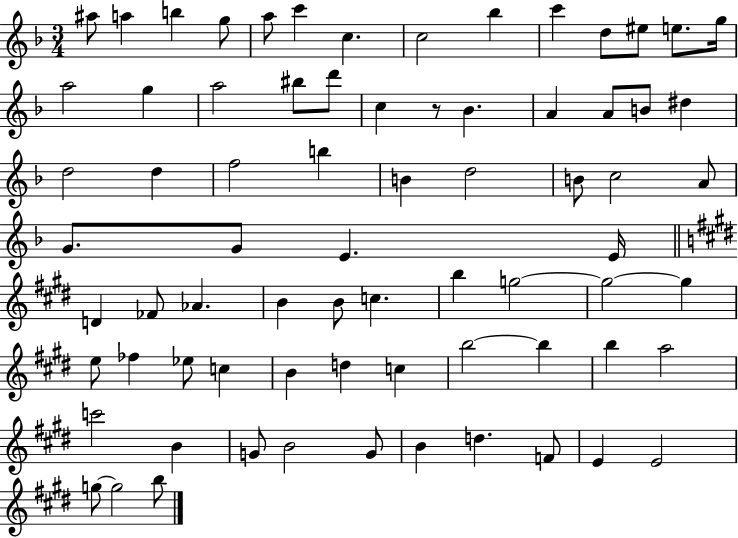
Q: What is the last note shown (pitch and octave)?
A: B5